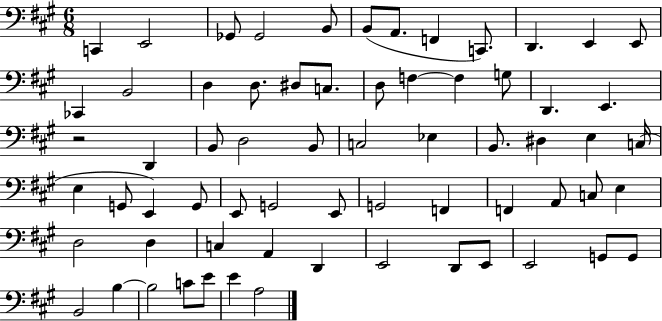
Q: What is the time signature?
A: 6/8